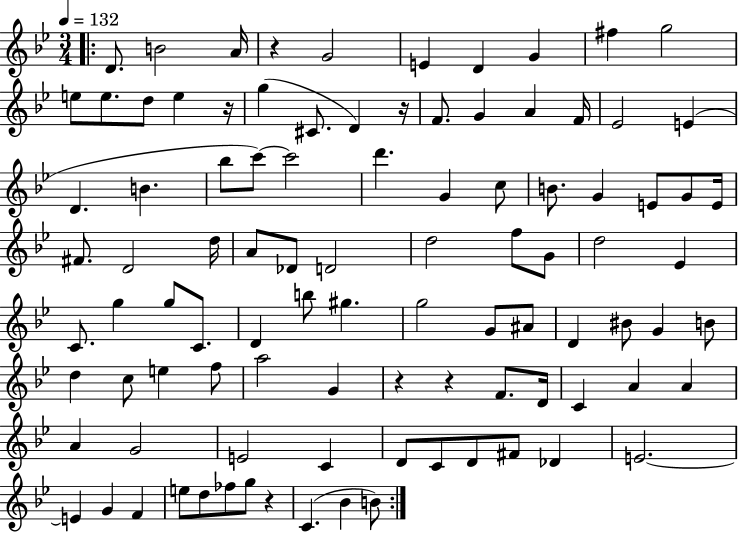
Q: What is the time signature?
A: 3/4